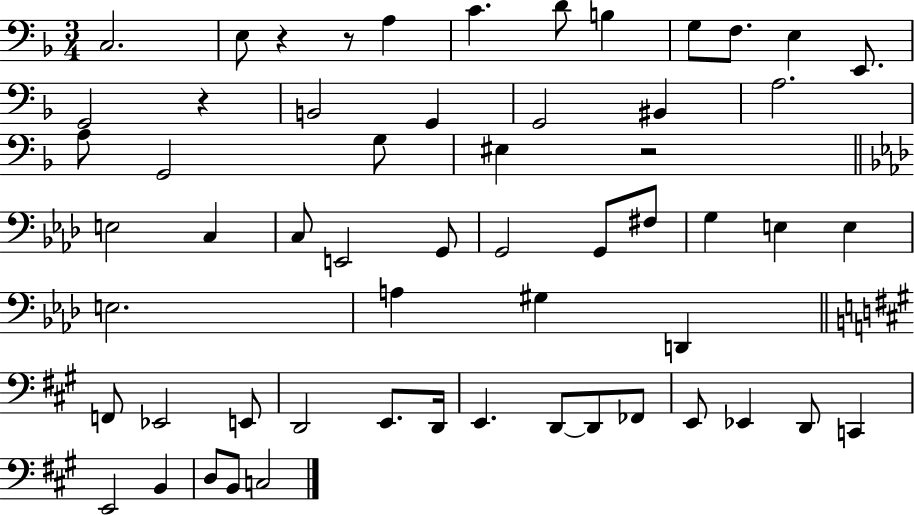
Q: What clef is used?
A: bass